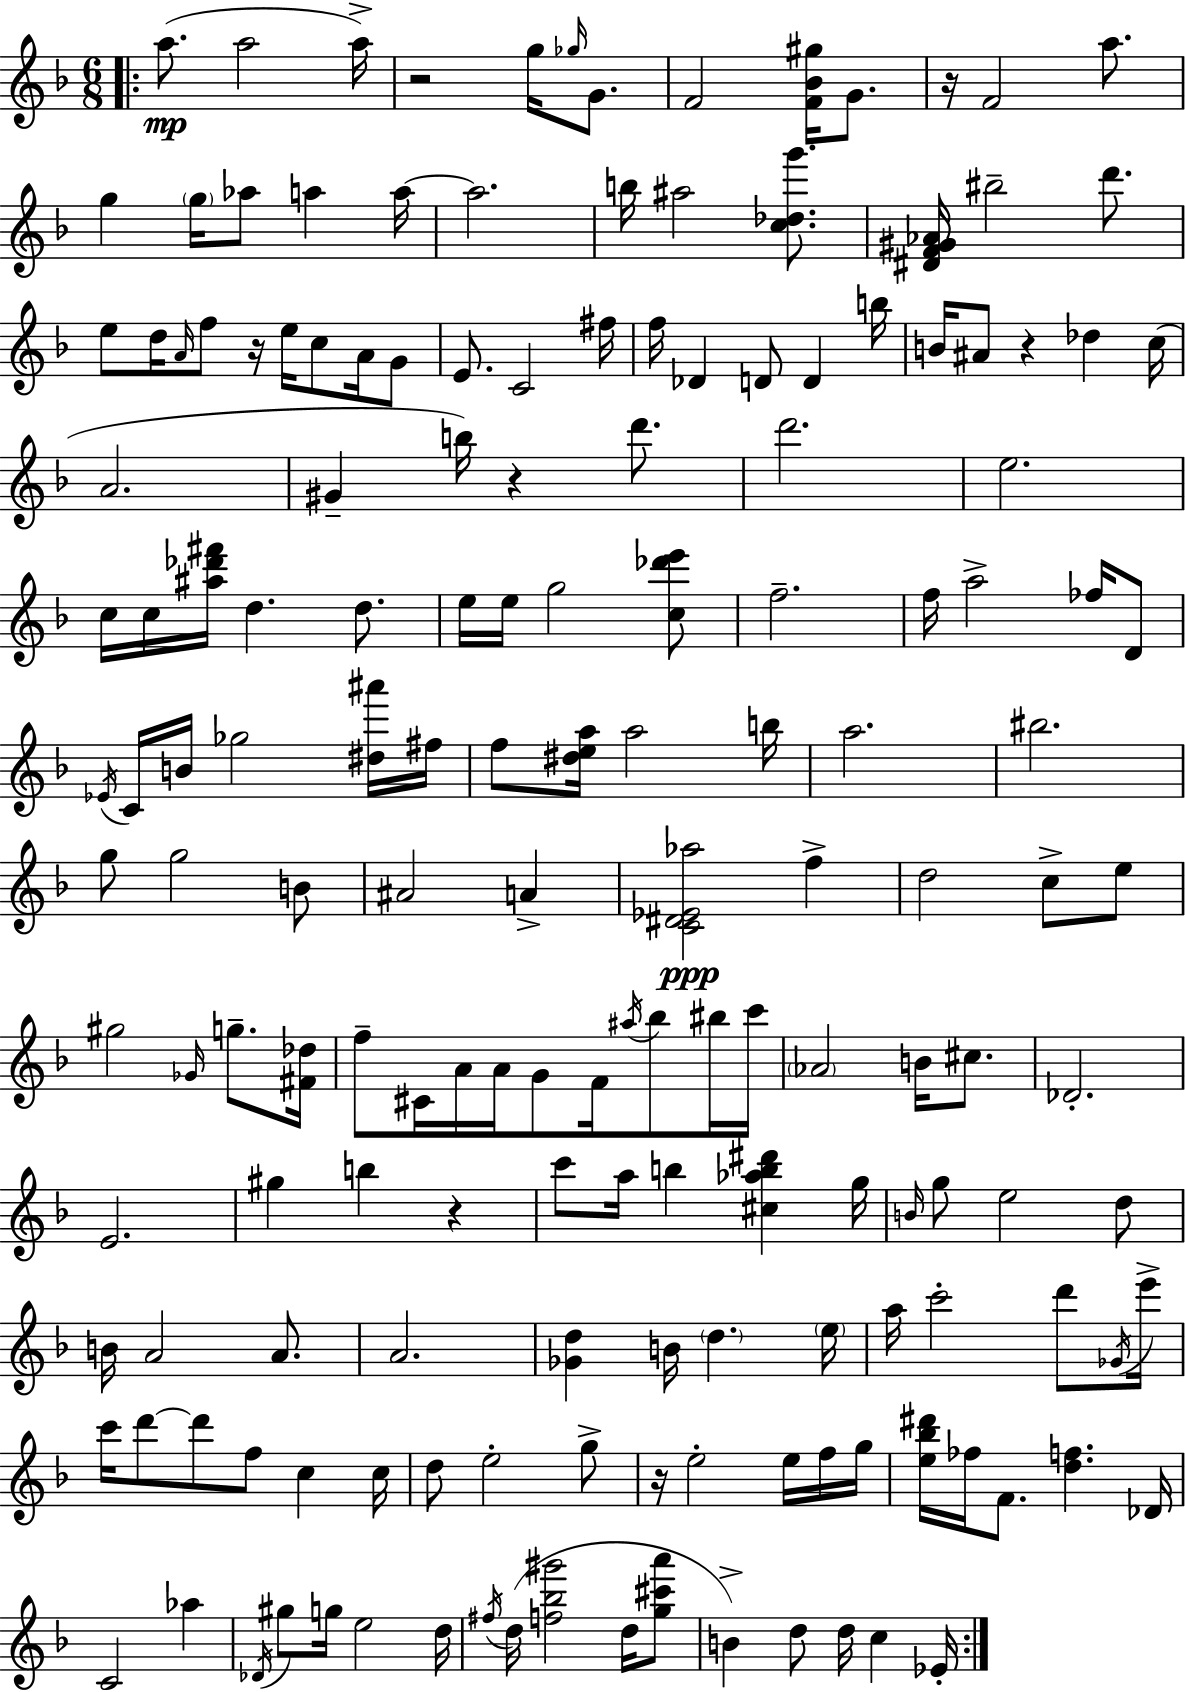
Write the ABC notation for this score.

X:1
T:
M:6/8
L:1/8
K:F
|: (!mp!a3/2 a4 !accent!a/2) | z4 g/2 {_g/2} =G3/2 | F4 [FB^g]/2 =G3/2 | z/2 F4 a3/2 |
g2 g/2 _a =a2 =a/2- | a6 | =b/2 ^a4 [c_dg']3/2 | [^DF^G_A]/2 !tenuto!^b4 =d'3/2 |
e d/2 {A/2} f z/2 e/2 c A/2 G | E3/2 C4 ^f/2 | f/2 _D2 =D =D2 =b/2 | =B/2 ^A z2 _d2 (c/2 |
A6 | !tenuto!^G2 =b/2) z2 d'3/2 | d'6 | e6 |
c/2 c/2 [^a_d'^f']/2 =d3 =d3/2 | e/2 e/2 g4 [c_d'e'] | !tenuto!f6 | f/2 !accent!a4 _f/2 D |
{/_E/2} C/2 =B/2 _g4 [^d^a']/2 ^f/2 | f [^dea]/2 a4 =b/2 | a6 | ^b6 |
g g4 =B | ^A4 !accent!=A2 | !ppp![C^D_E_a]4 !accent!f2 | d4 !accent!c e |
^g4 {_G/2} !tenuto!=g3/2 [^F_d]/2 | !tenuto!f ^C/2 A/2 A/2 G F/2 {/^a/2} b ^b/2 =c'/2 | _A4 =B/2 ^c3/2 | ._D6 |
E6 | ^g2 =b2 z2 | c' a/2 =b2 [^c_a=b^d']2 g/2 | {=B/2} g e4 d |
=B/2 A4 A3/2 | A6 | [_Gd]2 =B/2 d3 e/2 | a/2 .c'4 d' {/_G/2} !accent!e'/2 |
c'/2 d'- d' f c2 c/2 | d .e4 !accent!g | z/2 .e4 e/2 f/2 g/2 | [eb^d']/2 _f/2 =F3/2 [=d=f]3 _D/2 |
C4 _a2 | {/_D/2} ^g =g/2 e4 =d/2 | {/^f/2} (d/2 [=fb^g']4 d/2 [=g^c'a'] | !accent!=B2) d d/2 c2 ._E/2 :|